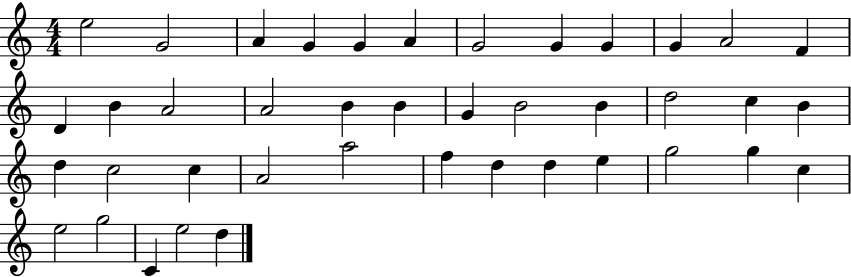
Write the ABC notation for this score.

X:1
T:
M:4/4
L:1/8
K:C
e4 G4 | A2 G2 G2 A2 | G4 G2 G2 | G2 A4 F2 |
D2 B2 A4 | A4 B2 B2 | G2 B4 B2 | d4 c2 B2 |
d2 c4 c2 | A4 a4 | f2 d2 d2 e2 | g4 g2 c2 |
e4 g4 | C2 e4 d2 |]